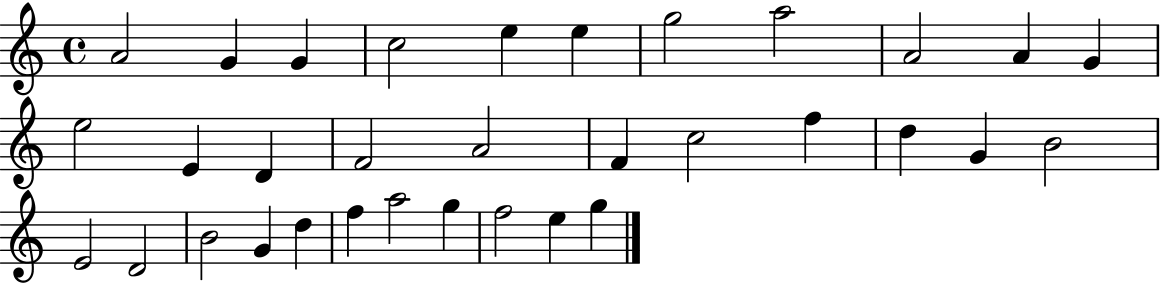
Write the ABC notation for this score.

X:1
T:
M:C
L:1/8
K:C
A4 G2 G2 | c4 e2 e2 | g4 a4 | A4 A2 G2 |
e4 E2 D2 | F4 A4 | F2 c4 f2 | d2 G2 B4 |
E4 D4 | B4 G2 d2 | f2 a4 g2 | f4 e2 g2 |]